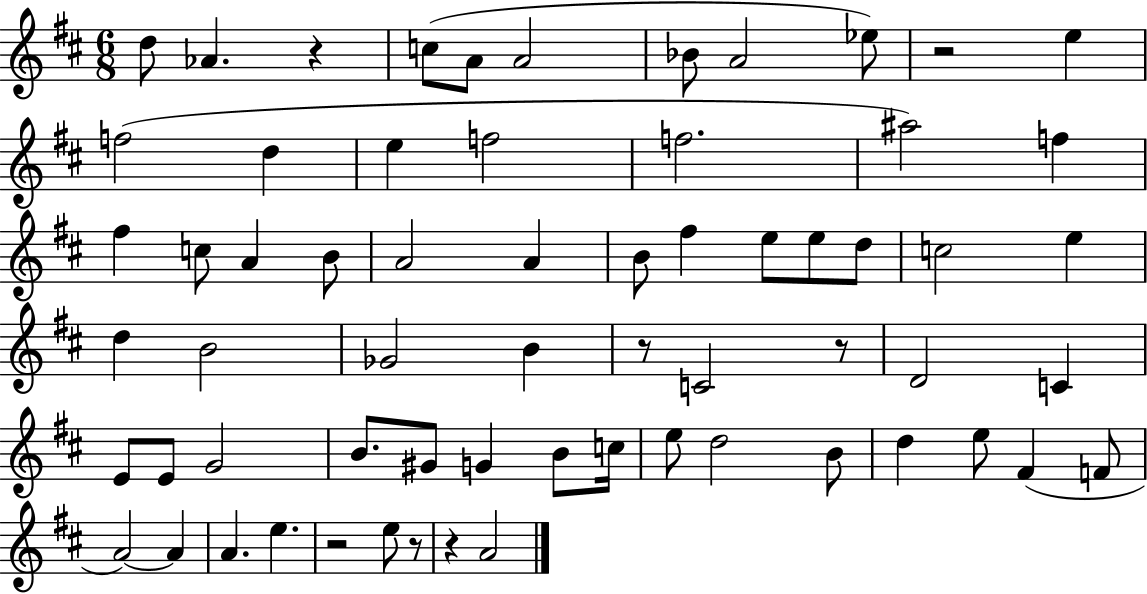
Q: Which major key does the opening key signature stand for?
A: D major